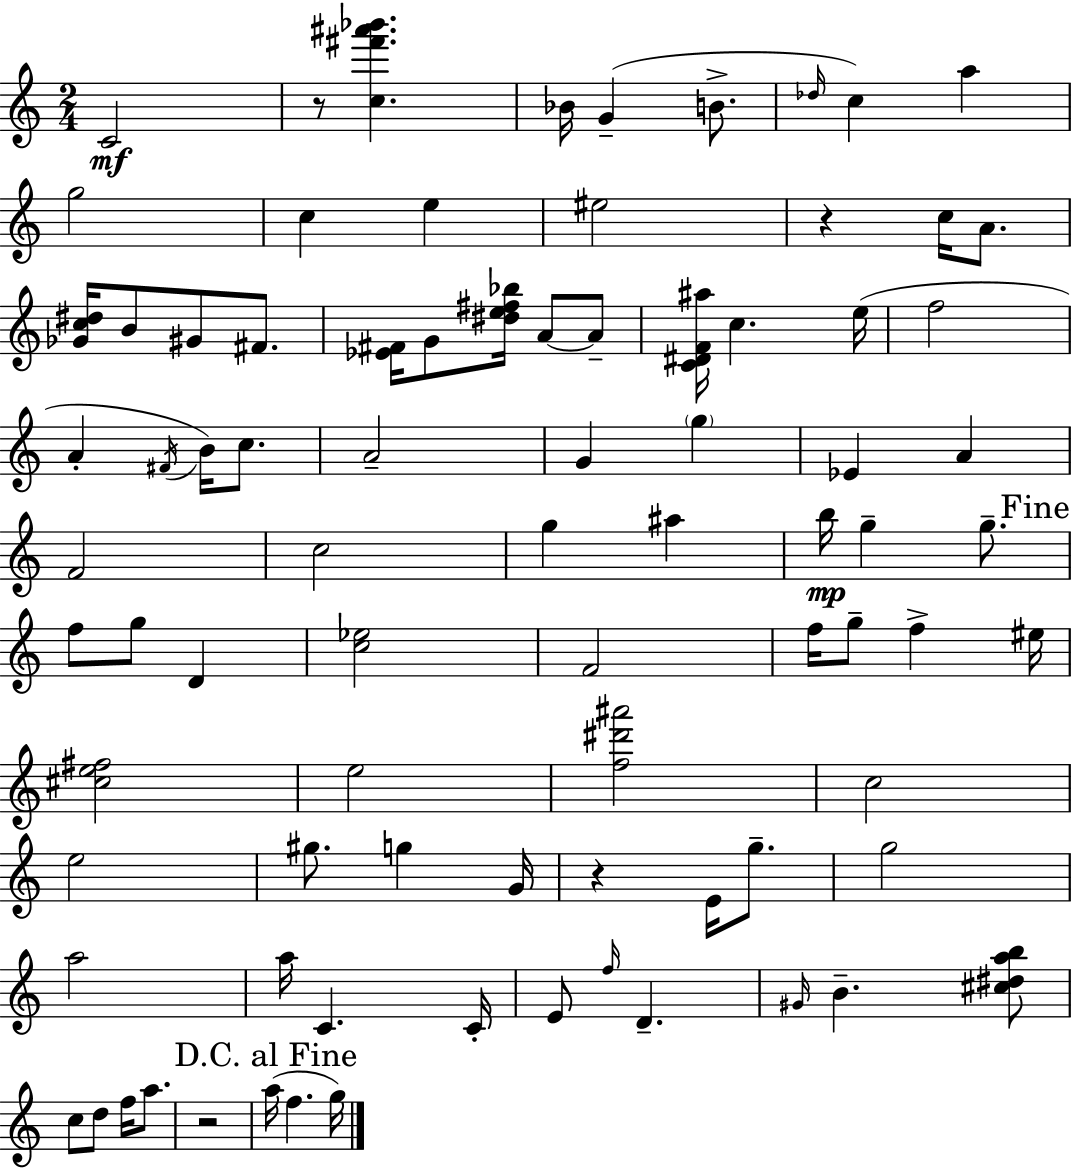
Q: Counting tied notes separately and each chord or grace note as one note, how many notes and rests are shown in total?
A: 84